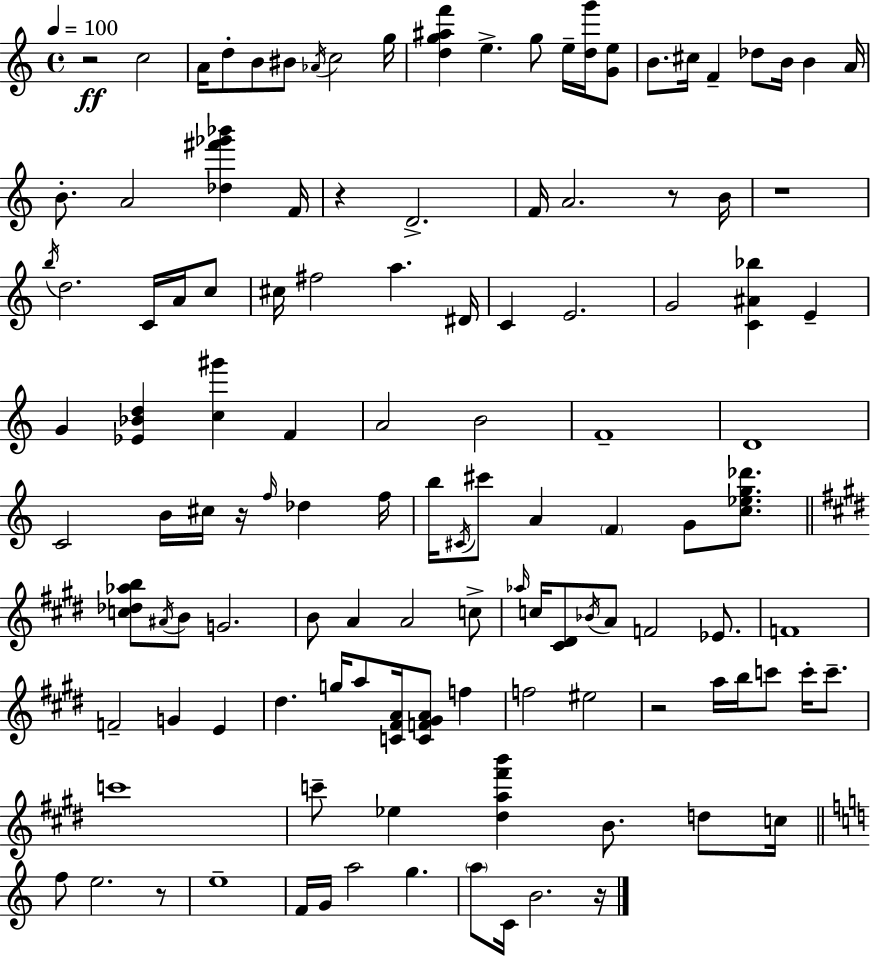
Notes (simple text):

R/h C5/h A4/s D5/e B4/e B#4/e {Ab4/s} C5/h G5/s [D5,G5,A#5,F6]/q E5/q. G5/e E5/s [D5,G6]/s [G4,E5]/e B4/e. C#5/s F4/q Db5/e B4/s B4/q A4/s B4/e. A4/h [Db5,F#6,Gb6,Bb6]/q F4/s R/q D4/h. F4/s A4/h. R/e B4/s R/w {B5/s} D5/h. C4/s A4/s C5/e C#5/s F#5/h A5/q. D#4/s C4/q E4/h. G4/h [C4,A#4,Bb5]/q E4/q G4/q [Eb4,Bb4,D5]/q [C5,G#6]/q F4/q A4/h B4/h F4/w D4/w C4/h B4/s C#5/s R/s {F5/s} Db5/q F5/s B5/s {C#4/s} C#6/e A4/q F4/q G4/e [C5,Eb5,G5,Db6]/e. [C5,Db5,Ab5,B5]/e {A#4/s} B4/e G4/h. B4/e A4/q A4/h C5/e {Ab5/s} C5/s [C#4,D#4]/e {Bb4/s} A4/e F4/h Eb4/e. F4/w F4/h G4/q E4/q D#5/q. G5/s A5/e [C4,F#4,A4]/s [C4,F4,G#4,A4]/e F5/q F5/h E#5/h R/h A5/s B5/s C6/e C6/s C6/e. C6/w C6/e Eb5/q [D#5,A5,F#6,B6]/q B4/e. D5/e C5/s F5/e E5/h. R/e E5/w F4/s G4/s A5/h G5/q. A5/e C4/s B4/h. R/s